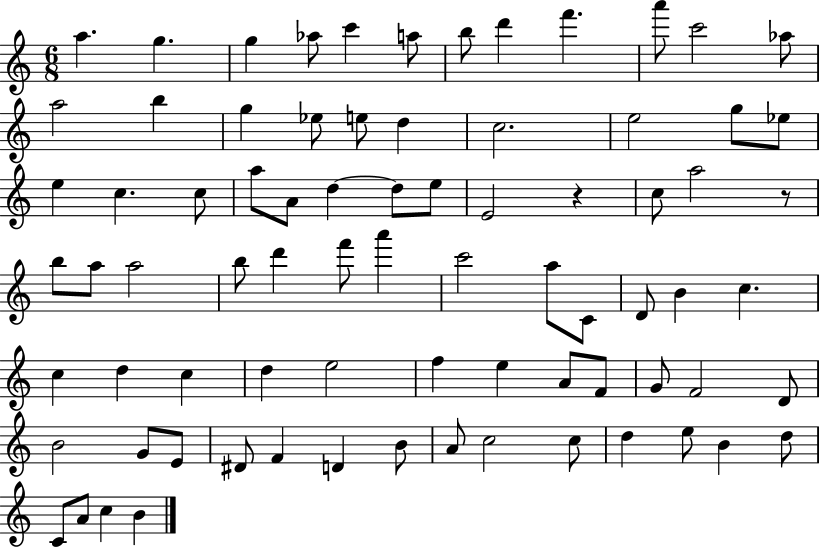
A5/q. G5/q. G5/q Ab5/e C6/q A5/e B5/e D6/q F6/q. A6/e C6/h Ab5/e A5/h B5/q G5/q Eb5/e E5/e D5/q C5/h. E5/h G5/e Eb5/e E5/q C5/q. C5/e A5/e A4/e D5/q D5/e E5/e E4/h R/q C5/e A5/h R/e B5/e A5/e A5/h B5/e D6/q F6/e A6/q C6/h A5/e C4/e D4/e B4/q C5/q. C5/q D5/q C5/q D5/q E5/h F5/q E5/q A4/e F4/e G4/e F4/h D4/e B4/h G4/e E4/e D#4/e F4/q D4/q B4/e A4/e C5/h C5/e D5/q E5/e B4/q D5/e C4/e A4/e C5/q B4/q